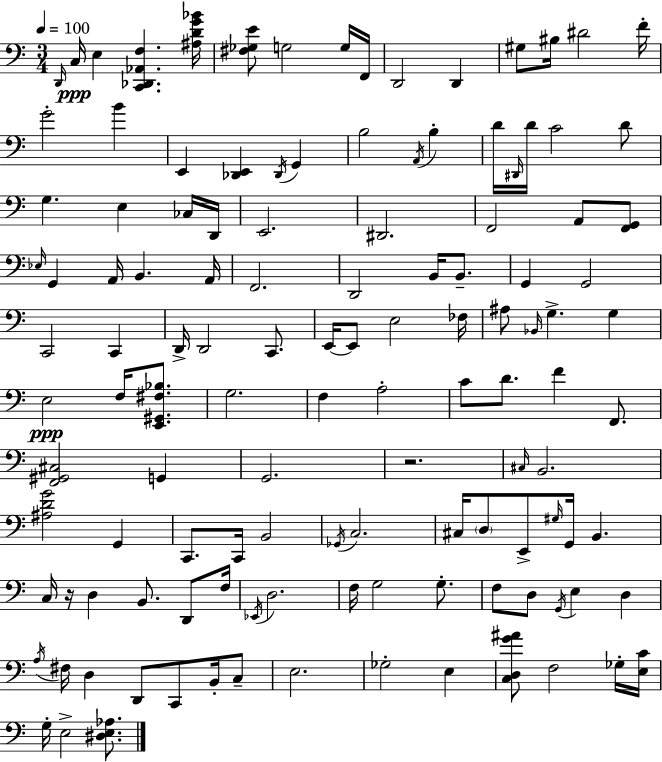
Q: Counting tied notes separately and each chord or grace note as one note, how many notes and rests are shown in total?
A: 124